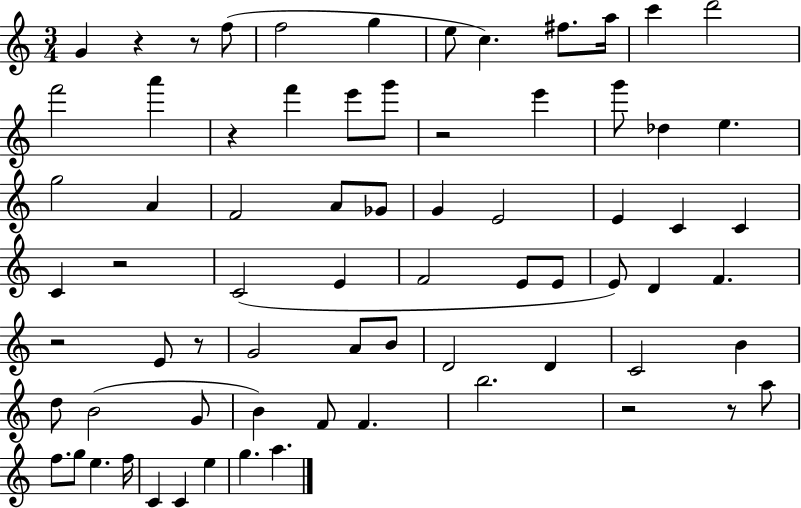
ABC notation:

X:1
T:
M:3/4
L:1/8
K:C
G2 z2 z (f | f4 g2 | e c3) ^f3/2 a/2 | c'2 d'4 |
f'4 a'2 | z2 f'2 e' g' | z4 e'2 | g' _d2 e3 |
g4 A2 | F4 A _G | G2 E4 | E2 C2 C2 |
C2 z4 | (C4 E2 | F4 E E | E) D2 F3 |
z4 E z | G4 A B | D4 D2 | C4 B2 |
d (B4 G | B2) F F3 | b6 | z4 z a |
f3/2 g e3 f/2 | C2 C2 e2 | g3 a3 |]